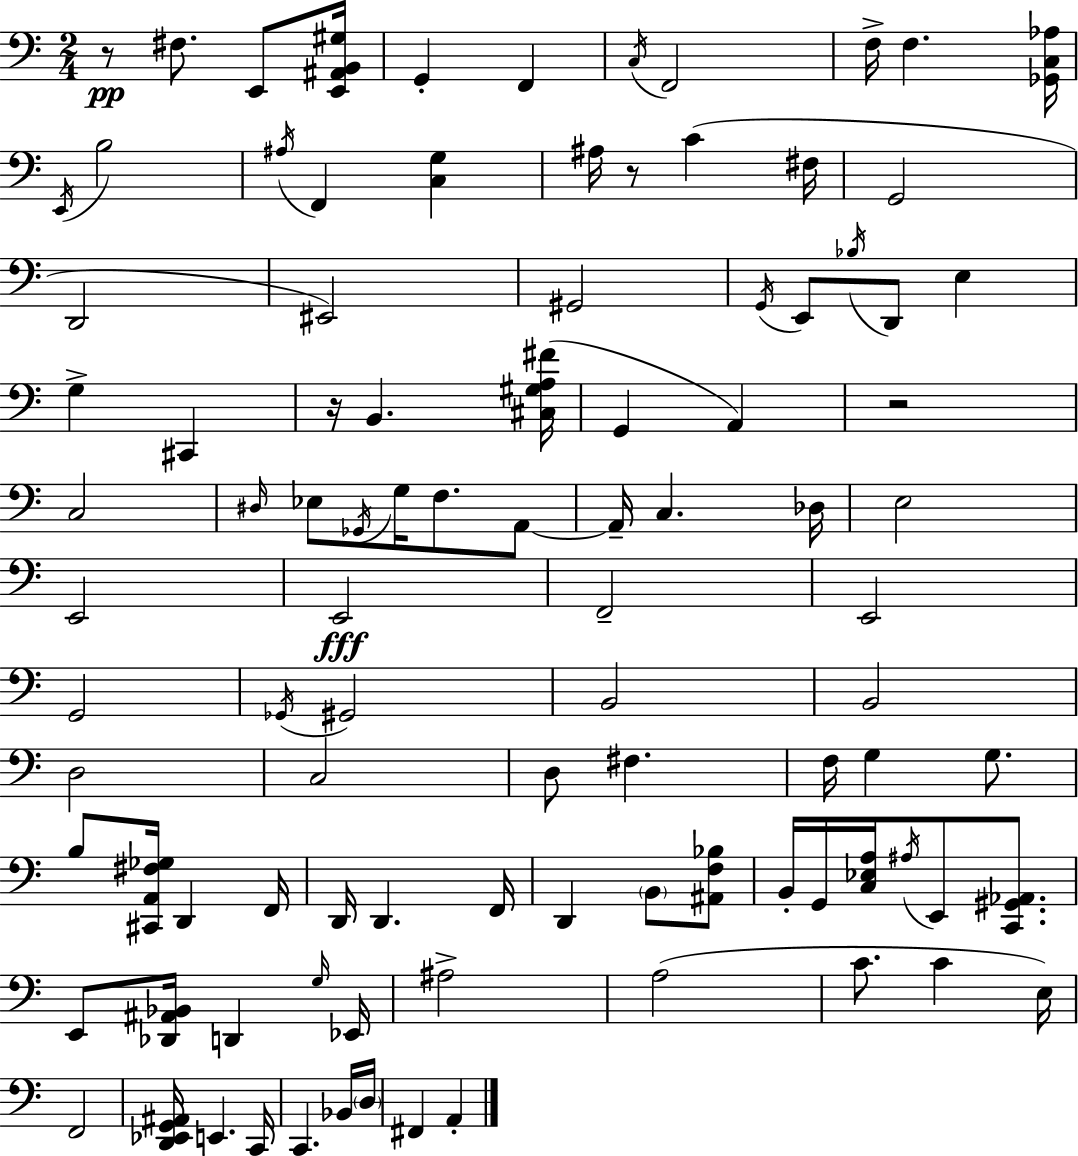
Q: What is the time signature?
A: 2/4